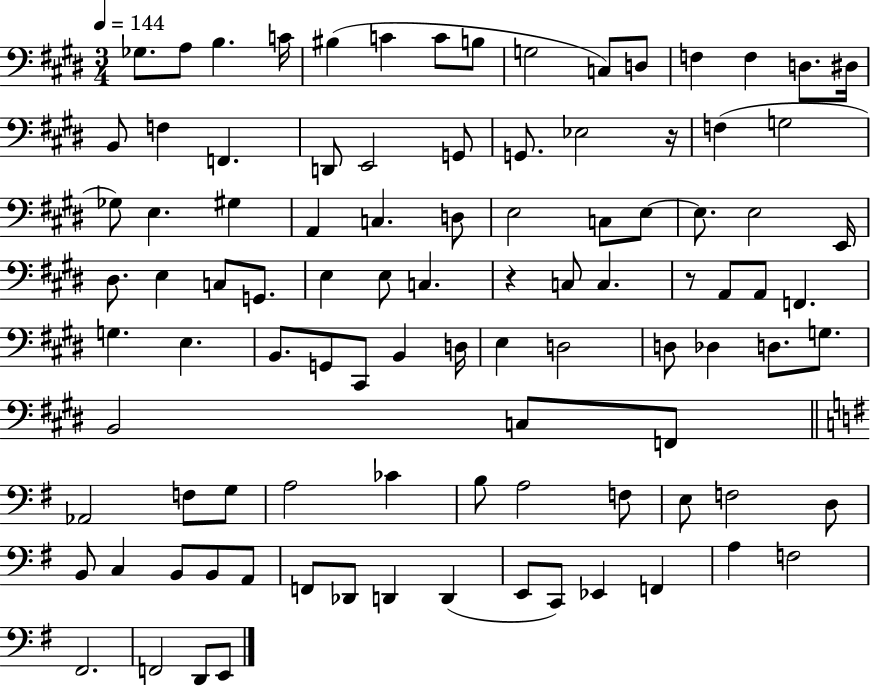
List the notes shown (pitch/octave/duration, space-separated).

Gb3/e. A3/e B3/q. C4/s B#3/q C4/q C4/e B3/e G3/h C3/e D3/e F3/q F3/q D3/e. D#3/s B2/e F3/q F2/q. D2/e E2/h G2/e G2/e. Eb3/h R/s F3/q G3/h Gb3/e E3/q. G#3/q A2/q C3/q. D3/e E3/h C3/e E3/e E3/e. E3/h E2/s D#3/e. E3/q C3/e G2/e. E3/q E3/e C3/q. R/q C3/e C3/q. R/e A2/e A2/e F2/q. G3/q. E3/q. B2/e. G2/e C#2/e B2/q D3/s E3/q D3/h D3/e Db3/q D3/e. G3/e. B2/h C3/e F2/e Ab2/h F3/e G3/e A3/h Cb4/q B3/e A3/h F3/e E3/e F3/h D3/e B2/e C3/q B2/e B2/e A2/e F2/e Db2/e D2/q D2/q E2/e C2/e Eb2/q F2/q A3/q F3/h F#2/h. F2/h D2/e E2/e